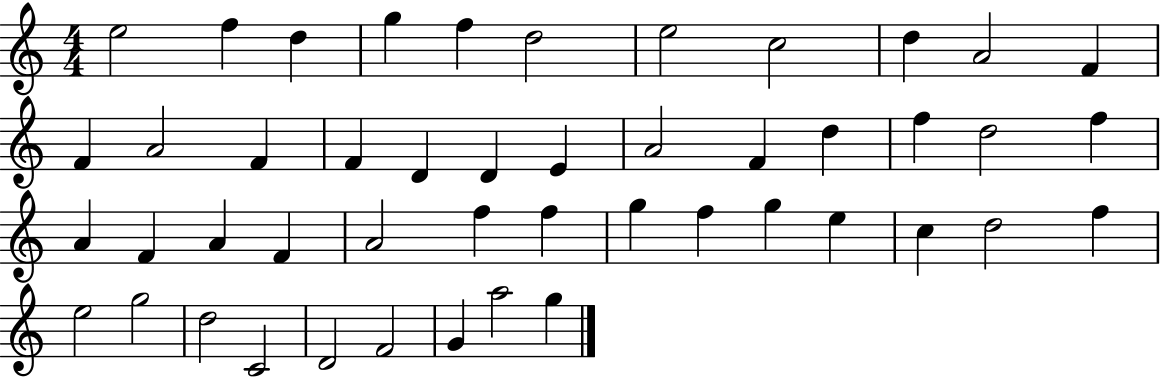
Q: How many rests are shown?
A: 0